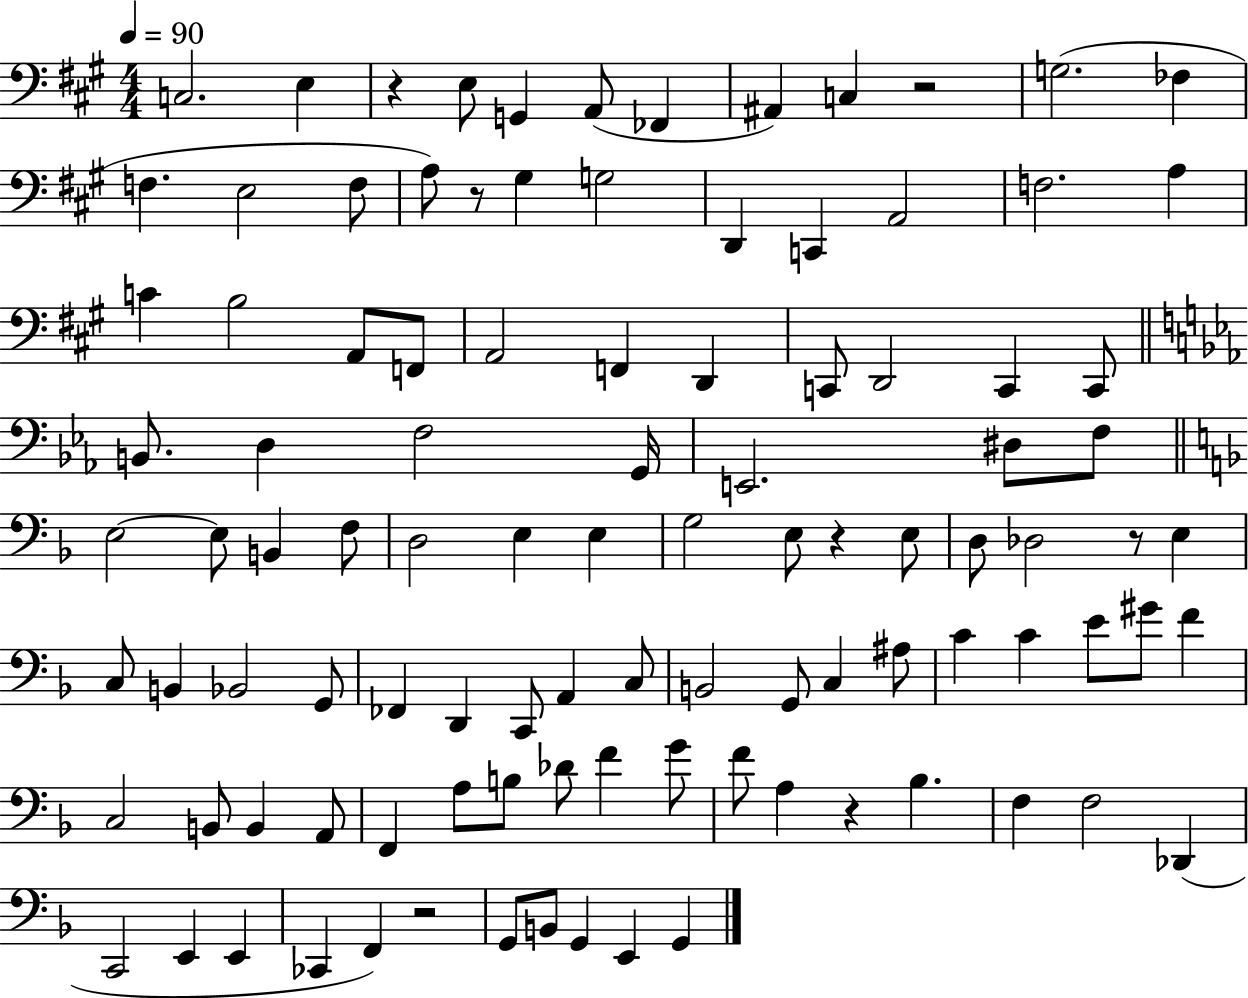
C3/h. E3/q R/q E3/e G2/q A2/e Fb2/q A#2/q C3/q R/h G3/h. Fb3/q F3/q. E3/h F3/e A3/e R/e G#3/q G3/h D2/q C2/q A2/h F3/h. A3/q C4/q B3/h A2/e F2/e A2/h F2/q D2/q C2/e D2/h C2/q C2/e B2/e. D3/q F3/h G2/s E2/h. D#3/e F3/e E3/h E3/e B2/q F3/e D3/h E3/q E3/q G3/h E3/e R/q E3/e D3/e Db3/h R/e E3/q C3/e B2/q Bb2/h G2/e Fb2/q D2/q C2/e A2/q C3/e B2/h G2/e C3/q A#3/e C4/q C4/q E4/e G#4/e F4/q C3/h B2/e B2/q A2/e F2/q A3/e B3/e Db4/e F4/q G4/e F4/e A3/q R/q Bb3/q. F3/q F3/h Db2/q C2/h E2/q E2/q Cb2/q F2/q R/h G2/e B2/e G2/q E2/q G2/q